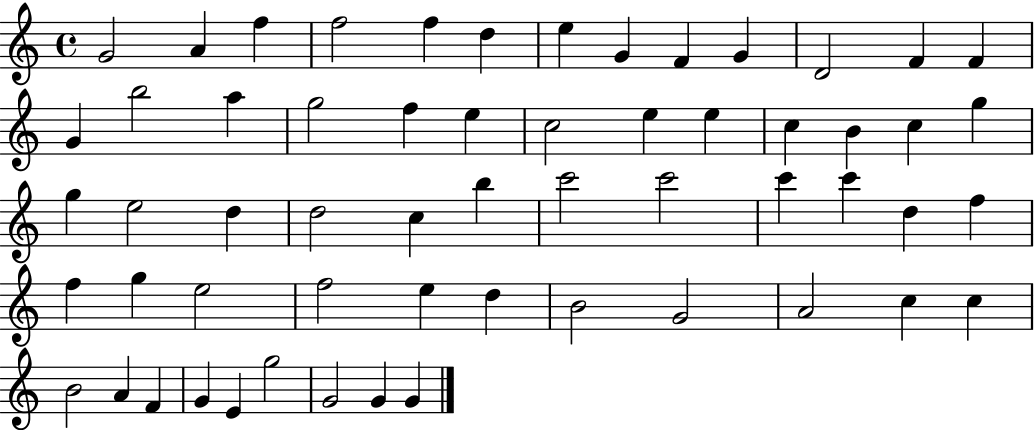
X:1
T:
M:C
L:1/8
K:C
G4 A2 f2 | f4 f2 d2 | e2 G2 F2 G2 | D4 F2 F2 |
G2 b4 a2 | g4 f2 e2 | c4 e2 e2 | c2 B2 c2 g2 |
g2 e4 d2 | d4 c2 b2 | c'4 c'4 | c'2 c'2 d2 f2 |
f2 g2 e4 | f4 e2 d2 | B4 G4 | A4 c2 c2 |
B4 A2 F2 | G2 E2 g4 | G4 G2 G2 |]